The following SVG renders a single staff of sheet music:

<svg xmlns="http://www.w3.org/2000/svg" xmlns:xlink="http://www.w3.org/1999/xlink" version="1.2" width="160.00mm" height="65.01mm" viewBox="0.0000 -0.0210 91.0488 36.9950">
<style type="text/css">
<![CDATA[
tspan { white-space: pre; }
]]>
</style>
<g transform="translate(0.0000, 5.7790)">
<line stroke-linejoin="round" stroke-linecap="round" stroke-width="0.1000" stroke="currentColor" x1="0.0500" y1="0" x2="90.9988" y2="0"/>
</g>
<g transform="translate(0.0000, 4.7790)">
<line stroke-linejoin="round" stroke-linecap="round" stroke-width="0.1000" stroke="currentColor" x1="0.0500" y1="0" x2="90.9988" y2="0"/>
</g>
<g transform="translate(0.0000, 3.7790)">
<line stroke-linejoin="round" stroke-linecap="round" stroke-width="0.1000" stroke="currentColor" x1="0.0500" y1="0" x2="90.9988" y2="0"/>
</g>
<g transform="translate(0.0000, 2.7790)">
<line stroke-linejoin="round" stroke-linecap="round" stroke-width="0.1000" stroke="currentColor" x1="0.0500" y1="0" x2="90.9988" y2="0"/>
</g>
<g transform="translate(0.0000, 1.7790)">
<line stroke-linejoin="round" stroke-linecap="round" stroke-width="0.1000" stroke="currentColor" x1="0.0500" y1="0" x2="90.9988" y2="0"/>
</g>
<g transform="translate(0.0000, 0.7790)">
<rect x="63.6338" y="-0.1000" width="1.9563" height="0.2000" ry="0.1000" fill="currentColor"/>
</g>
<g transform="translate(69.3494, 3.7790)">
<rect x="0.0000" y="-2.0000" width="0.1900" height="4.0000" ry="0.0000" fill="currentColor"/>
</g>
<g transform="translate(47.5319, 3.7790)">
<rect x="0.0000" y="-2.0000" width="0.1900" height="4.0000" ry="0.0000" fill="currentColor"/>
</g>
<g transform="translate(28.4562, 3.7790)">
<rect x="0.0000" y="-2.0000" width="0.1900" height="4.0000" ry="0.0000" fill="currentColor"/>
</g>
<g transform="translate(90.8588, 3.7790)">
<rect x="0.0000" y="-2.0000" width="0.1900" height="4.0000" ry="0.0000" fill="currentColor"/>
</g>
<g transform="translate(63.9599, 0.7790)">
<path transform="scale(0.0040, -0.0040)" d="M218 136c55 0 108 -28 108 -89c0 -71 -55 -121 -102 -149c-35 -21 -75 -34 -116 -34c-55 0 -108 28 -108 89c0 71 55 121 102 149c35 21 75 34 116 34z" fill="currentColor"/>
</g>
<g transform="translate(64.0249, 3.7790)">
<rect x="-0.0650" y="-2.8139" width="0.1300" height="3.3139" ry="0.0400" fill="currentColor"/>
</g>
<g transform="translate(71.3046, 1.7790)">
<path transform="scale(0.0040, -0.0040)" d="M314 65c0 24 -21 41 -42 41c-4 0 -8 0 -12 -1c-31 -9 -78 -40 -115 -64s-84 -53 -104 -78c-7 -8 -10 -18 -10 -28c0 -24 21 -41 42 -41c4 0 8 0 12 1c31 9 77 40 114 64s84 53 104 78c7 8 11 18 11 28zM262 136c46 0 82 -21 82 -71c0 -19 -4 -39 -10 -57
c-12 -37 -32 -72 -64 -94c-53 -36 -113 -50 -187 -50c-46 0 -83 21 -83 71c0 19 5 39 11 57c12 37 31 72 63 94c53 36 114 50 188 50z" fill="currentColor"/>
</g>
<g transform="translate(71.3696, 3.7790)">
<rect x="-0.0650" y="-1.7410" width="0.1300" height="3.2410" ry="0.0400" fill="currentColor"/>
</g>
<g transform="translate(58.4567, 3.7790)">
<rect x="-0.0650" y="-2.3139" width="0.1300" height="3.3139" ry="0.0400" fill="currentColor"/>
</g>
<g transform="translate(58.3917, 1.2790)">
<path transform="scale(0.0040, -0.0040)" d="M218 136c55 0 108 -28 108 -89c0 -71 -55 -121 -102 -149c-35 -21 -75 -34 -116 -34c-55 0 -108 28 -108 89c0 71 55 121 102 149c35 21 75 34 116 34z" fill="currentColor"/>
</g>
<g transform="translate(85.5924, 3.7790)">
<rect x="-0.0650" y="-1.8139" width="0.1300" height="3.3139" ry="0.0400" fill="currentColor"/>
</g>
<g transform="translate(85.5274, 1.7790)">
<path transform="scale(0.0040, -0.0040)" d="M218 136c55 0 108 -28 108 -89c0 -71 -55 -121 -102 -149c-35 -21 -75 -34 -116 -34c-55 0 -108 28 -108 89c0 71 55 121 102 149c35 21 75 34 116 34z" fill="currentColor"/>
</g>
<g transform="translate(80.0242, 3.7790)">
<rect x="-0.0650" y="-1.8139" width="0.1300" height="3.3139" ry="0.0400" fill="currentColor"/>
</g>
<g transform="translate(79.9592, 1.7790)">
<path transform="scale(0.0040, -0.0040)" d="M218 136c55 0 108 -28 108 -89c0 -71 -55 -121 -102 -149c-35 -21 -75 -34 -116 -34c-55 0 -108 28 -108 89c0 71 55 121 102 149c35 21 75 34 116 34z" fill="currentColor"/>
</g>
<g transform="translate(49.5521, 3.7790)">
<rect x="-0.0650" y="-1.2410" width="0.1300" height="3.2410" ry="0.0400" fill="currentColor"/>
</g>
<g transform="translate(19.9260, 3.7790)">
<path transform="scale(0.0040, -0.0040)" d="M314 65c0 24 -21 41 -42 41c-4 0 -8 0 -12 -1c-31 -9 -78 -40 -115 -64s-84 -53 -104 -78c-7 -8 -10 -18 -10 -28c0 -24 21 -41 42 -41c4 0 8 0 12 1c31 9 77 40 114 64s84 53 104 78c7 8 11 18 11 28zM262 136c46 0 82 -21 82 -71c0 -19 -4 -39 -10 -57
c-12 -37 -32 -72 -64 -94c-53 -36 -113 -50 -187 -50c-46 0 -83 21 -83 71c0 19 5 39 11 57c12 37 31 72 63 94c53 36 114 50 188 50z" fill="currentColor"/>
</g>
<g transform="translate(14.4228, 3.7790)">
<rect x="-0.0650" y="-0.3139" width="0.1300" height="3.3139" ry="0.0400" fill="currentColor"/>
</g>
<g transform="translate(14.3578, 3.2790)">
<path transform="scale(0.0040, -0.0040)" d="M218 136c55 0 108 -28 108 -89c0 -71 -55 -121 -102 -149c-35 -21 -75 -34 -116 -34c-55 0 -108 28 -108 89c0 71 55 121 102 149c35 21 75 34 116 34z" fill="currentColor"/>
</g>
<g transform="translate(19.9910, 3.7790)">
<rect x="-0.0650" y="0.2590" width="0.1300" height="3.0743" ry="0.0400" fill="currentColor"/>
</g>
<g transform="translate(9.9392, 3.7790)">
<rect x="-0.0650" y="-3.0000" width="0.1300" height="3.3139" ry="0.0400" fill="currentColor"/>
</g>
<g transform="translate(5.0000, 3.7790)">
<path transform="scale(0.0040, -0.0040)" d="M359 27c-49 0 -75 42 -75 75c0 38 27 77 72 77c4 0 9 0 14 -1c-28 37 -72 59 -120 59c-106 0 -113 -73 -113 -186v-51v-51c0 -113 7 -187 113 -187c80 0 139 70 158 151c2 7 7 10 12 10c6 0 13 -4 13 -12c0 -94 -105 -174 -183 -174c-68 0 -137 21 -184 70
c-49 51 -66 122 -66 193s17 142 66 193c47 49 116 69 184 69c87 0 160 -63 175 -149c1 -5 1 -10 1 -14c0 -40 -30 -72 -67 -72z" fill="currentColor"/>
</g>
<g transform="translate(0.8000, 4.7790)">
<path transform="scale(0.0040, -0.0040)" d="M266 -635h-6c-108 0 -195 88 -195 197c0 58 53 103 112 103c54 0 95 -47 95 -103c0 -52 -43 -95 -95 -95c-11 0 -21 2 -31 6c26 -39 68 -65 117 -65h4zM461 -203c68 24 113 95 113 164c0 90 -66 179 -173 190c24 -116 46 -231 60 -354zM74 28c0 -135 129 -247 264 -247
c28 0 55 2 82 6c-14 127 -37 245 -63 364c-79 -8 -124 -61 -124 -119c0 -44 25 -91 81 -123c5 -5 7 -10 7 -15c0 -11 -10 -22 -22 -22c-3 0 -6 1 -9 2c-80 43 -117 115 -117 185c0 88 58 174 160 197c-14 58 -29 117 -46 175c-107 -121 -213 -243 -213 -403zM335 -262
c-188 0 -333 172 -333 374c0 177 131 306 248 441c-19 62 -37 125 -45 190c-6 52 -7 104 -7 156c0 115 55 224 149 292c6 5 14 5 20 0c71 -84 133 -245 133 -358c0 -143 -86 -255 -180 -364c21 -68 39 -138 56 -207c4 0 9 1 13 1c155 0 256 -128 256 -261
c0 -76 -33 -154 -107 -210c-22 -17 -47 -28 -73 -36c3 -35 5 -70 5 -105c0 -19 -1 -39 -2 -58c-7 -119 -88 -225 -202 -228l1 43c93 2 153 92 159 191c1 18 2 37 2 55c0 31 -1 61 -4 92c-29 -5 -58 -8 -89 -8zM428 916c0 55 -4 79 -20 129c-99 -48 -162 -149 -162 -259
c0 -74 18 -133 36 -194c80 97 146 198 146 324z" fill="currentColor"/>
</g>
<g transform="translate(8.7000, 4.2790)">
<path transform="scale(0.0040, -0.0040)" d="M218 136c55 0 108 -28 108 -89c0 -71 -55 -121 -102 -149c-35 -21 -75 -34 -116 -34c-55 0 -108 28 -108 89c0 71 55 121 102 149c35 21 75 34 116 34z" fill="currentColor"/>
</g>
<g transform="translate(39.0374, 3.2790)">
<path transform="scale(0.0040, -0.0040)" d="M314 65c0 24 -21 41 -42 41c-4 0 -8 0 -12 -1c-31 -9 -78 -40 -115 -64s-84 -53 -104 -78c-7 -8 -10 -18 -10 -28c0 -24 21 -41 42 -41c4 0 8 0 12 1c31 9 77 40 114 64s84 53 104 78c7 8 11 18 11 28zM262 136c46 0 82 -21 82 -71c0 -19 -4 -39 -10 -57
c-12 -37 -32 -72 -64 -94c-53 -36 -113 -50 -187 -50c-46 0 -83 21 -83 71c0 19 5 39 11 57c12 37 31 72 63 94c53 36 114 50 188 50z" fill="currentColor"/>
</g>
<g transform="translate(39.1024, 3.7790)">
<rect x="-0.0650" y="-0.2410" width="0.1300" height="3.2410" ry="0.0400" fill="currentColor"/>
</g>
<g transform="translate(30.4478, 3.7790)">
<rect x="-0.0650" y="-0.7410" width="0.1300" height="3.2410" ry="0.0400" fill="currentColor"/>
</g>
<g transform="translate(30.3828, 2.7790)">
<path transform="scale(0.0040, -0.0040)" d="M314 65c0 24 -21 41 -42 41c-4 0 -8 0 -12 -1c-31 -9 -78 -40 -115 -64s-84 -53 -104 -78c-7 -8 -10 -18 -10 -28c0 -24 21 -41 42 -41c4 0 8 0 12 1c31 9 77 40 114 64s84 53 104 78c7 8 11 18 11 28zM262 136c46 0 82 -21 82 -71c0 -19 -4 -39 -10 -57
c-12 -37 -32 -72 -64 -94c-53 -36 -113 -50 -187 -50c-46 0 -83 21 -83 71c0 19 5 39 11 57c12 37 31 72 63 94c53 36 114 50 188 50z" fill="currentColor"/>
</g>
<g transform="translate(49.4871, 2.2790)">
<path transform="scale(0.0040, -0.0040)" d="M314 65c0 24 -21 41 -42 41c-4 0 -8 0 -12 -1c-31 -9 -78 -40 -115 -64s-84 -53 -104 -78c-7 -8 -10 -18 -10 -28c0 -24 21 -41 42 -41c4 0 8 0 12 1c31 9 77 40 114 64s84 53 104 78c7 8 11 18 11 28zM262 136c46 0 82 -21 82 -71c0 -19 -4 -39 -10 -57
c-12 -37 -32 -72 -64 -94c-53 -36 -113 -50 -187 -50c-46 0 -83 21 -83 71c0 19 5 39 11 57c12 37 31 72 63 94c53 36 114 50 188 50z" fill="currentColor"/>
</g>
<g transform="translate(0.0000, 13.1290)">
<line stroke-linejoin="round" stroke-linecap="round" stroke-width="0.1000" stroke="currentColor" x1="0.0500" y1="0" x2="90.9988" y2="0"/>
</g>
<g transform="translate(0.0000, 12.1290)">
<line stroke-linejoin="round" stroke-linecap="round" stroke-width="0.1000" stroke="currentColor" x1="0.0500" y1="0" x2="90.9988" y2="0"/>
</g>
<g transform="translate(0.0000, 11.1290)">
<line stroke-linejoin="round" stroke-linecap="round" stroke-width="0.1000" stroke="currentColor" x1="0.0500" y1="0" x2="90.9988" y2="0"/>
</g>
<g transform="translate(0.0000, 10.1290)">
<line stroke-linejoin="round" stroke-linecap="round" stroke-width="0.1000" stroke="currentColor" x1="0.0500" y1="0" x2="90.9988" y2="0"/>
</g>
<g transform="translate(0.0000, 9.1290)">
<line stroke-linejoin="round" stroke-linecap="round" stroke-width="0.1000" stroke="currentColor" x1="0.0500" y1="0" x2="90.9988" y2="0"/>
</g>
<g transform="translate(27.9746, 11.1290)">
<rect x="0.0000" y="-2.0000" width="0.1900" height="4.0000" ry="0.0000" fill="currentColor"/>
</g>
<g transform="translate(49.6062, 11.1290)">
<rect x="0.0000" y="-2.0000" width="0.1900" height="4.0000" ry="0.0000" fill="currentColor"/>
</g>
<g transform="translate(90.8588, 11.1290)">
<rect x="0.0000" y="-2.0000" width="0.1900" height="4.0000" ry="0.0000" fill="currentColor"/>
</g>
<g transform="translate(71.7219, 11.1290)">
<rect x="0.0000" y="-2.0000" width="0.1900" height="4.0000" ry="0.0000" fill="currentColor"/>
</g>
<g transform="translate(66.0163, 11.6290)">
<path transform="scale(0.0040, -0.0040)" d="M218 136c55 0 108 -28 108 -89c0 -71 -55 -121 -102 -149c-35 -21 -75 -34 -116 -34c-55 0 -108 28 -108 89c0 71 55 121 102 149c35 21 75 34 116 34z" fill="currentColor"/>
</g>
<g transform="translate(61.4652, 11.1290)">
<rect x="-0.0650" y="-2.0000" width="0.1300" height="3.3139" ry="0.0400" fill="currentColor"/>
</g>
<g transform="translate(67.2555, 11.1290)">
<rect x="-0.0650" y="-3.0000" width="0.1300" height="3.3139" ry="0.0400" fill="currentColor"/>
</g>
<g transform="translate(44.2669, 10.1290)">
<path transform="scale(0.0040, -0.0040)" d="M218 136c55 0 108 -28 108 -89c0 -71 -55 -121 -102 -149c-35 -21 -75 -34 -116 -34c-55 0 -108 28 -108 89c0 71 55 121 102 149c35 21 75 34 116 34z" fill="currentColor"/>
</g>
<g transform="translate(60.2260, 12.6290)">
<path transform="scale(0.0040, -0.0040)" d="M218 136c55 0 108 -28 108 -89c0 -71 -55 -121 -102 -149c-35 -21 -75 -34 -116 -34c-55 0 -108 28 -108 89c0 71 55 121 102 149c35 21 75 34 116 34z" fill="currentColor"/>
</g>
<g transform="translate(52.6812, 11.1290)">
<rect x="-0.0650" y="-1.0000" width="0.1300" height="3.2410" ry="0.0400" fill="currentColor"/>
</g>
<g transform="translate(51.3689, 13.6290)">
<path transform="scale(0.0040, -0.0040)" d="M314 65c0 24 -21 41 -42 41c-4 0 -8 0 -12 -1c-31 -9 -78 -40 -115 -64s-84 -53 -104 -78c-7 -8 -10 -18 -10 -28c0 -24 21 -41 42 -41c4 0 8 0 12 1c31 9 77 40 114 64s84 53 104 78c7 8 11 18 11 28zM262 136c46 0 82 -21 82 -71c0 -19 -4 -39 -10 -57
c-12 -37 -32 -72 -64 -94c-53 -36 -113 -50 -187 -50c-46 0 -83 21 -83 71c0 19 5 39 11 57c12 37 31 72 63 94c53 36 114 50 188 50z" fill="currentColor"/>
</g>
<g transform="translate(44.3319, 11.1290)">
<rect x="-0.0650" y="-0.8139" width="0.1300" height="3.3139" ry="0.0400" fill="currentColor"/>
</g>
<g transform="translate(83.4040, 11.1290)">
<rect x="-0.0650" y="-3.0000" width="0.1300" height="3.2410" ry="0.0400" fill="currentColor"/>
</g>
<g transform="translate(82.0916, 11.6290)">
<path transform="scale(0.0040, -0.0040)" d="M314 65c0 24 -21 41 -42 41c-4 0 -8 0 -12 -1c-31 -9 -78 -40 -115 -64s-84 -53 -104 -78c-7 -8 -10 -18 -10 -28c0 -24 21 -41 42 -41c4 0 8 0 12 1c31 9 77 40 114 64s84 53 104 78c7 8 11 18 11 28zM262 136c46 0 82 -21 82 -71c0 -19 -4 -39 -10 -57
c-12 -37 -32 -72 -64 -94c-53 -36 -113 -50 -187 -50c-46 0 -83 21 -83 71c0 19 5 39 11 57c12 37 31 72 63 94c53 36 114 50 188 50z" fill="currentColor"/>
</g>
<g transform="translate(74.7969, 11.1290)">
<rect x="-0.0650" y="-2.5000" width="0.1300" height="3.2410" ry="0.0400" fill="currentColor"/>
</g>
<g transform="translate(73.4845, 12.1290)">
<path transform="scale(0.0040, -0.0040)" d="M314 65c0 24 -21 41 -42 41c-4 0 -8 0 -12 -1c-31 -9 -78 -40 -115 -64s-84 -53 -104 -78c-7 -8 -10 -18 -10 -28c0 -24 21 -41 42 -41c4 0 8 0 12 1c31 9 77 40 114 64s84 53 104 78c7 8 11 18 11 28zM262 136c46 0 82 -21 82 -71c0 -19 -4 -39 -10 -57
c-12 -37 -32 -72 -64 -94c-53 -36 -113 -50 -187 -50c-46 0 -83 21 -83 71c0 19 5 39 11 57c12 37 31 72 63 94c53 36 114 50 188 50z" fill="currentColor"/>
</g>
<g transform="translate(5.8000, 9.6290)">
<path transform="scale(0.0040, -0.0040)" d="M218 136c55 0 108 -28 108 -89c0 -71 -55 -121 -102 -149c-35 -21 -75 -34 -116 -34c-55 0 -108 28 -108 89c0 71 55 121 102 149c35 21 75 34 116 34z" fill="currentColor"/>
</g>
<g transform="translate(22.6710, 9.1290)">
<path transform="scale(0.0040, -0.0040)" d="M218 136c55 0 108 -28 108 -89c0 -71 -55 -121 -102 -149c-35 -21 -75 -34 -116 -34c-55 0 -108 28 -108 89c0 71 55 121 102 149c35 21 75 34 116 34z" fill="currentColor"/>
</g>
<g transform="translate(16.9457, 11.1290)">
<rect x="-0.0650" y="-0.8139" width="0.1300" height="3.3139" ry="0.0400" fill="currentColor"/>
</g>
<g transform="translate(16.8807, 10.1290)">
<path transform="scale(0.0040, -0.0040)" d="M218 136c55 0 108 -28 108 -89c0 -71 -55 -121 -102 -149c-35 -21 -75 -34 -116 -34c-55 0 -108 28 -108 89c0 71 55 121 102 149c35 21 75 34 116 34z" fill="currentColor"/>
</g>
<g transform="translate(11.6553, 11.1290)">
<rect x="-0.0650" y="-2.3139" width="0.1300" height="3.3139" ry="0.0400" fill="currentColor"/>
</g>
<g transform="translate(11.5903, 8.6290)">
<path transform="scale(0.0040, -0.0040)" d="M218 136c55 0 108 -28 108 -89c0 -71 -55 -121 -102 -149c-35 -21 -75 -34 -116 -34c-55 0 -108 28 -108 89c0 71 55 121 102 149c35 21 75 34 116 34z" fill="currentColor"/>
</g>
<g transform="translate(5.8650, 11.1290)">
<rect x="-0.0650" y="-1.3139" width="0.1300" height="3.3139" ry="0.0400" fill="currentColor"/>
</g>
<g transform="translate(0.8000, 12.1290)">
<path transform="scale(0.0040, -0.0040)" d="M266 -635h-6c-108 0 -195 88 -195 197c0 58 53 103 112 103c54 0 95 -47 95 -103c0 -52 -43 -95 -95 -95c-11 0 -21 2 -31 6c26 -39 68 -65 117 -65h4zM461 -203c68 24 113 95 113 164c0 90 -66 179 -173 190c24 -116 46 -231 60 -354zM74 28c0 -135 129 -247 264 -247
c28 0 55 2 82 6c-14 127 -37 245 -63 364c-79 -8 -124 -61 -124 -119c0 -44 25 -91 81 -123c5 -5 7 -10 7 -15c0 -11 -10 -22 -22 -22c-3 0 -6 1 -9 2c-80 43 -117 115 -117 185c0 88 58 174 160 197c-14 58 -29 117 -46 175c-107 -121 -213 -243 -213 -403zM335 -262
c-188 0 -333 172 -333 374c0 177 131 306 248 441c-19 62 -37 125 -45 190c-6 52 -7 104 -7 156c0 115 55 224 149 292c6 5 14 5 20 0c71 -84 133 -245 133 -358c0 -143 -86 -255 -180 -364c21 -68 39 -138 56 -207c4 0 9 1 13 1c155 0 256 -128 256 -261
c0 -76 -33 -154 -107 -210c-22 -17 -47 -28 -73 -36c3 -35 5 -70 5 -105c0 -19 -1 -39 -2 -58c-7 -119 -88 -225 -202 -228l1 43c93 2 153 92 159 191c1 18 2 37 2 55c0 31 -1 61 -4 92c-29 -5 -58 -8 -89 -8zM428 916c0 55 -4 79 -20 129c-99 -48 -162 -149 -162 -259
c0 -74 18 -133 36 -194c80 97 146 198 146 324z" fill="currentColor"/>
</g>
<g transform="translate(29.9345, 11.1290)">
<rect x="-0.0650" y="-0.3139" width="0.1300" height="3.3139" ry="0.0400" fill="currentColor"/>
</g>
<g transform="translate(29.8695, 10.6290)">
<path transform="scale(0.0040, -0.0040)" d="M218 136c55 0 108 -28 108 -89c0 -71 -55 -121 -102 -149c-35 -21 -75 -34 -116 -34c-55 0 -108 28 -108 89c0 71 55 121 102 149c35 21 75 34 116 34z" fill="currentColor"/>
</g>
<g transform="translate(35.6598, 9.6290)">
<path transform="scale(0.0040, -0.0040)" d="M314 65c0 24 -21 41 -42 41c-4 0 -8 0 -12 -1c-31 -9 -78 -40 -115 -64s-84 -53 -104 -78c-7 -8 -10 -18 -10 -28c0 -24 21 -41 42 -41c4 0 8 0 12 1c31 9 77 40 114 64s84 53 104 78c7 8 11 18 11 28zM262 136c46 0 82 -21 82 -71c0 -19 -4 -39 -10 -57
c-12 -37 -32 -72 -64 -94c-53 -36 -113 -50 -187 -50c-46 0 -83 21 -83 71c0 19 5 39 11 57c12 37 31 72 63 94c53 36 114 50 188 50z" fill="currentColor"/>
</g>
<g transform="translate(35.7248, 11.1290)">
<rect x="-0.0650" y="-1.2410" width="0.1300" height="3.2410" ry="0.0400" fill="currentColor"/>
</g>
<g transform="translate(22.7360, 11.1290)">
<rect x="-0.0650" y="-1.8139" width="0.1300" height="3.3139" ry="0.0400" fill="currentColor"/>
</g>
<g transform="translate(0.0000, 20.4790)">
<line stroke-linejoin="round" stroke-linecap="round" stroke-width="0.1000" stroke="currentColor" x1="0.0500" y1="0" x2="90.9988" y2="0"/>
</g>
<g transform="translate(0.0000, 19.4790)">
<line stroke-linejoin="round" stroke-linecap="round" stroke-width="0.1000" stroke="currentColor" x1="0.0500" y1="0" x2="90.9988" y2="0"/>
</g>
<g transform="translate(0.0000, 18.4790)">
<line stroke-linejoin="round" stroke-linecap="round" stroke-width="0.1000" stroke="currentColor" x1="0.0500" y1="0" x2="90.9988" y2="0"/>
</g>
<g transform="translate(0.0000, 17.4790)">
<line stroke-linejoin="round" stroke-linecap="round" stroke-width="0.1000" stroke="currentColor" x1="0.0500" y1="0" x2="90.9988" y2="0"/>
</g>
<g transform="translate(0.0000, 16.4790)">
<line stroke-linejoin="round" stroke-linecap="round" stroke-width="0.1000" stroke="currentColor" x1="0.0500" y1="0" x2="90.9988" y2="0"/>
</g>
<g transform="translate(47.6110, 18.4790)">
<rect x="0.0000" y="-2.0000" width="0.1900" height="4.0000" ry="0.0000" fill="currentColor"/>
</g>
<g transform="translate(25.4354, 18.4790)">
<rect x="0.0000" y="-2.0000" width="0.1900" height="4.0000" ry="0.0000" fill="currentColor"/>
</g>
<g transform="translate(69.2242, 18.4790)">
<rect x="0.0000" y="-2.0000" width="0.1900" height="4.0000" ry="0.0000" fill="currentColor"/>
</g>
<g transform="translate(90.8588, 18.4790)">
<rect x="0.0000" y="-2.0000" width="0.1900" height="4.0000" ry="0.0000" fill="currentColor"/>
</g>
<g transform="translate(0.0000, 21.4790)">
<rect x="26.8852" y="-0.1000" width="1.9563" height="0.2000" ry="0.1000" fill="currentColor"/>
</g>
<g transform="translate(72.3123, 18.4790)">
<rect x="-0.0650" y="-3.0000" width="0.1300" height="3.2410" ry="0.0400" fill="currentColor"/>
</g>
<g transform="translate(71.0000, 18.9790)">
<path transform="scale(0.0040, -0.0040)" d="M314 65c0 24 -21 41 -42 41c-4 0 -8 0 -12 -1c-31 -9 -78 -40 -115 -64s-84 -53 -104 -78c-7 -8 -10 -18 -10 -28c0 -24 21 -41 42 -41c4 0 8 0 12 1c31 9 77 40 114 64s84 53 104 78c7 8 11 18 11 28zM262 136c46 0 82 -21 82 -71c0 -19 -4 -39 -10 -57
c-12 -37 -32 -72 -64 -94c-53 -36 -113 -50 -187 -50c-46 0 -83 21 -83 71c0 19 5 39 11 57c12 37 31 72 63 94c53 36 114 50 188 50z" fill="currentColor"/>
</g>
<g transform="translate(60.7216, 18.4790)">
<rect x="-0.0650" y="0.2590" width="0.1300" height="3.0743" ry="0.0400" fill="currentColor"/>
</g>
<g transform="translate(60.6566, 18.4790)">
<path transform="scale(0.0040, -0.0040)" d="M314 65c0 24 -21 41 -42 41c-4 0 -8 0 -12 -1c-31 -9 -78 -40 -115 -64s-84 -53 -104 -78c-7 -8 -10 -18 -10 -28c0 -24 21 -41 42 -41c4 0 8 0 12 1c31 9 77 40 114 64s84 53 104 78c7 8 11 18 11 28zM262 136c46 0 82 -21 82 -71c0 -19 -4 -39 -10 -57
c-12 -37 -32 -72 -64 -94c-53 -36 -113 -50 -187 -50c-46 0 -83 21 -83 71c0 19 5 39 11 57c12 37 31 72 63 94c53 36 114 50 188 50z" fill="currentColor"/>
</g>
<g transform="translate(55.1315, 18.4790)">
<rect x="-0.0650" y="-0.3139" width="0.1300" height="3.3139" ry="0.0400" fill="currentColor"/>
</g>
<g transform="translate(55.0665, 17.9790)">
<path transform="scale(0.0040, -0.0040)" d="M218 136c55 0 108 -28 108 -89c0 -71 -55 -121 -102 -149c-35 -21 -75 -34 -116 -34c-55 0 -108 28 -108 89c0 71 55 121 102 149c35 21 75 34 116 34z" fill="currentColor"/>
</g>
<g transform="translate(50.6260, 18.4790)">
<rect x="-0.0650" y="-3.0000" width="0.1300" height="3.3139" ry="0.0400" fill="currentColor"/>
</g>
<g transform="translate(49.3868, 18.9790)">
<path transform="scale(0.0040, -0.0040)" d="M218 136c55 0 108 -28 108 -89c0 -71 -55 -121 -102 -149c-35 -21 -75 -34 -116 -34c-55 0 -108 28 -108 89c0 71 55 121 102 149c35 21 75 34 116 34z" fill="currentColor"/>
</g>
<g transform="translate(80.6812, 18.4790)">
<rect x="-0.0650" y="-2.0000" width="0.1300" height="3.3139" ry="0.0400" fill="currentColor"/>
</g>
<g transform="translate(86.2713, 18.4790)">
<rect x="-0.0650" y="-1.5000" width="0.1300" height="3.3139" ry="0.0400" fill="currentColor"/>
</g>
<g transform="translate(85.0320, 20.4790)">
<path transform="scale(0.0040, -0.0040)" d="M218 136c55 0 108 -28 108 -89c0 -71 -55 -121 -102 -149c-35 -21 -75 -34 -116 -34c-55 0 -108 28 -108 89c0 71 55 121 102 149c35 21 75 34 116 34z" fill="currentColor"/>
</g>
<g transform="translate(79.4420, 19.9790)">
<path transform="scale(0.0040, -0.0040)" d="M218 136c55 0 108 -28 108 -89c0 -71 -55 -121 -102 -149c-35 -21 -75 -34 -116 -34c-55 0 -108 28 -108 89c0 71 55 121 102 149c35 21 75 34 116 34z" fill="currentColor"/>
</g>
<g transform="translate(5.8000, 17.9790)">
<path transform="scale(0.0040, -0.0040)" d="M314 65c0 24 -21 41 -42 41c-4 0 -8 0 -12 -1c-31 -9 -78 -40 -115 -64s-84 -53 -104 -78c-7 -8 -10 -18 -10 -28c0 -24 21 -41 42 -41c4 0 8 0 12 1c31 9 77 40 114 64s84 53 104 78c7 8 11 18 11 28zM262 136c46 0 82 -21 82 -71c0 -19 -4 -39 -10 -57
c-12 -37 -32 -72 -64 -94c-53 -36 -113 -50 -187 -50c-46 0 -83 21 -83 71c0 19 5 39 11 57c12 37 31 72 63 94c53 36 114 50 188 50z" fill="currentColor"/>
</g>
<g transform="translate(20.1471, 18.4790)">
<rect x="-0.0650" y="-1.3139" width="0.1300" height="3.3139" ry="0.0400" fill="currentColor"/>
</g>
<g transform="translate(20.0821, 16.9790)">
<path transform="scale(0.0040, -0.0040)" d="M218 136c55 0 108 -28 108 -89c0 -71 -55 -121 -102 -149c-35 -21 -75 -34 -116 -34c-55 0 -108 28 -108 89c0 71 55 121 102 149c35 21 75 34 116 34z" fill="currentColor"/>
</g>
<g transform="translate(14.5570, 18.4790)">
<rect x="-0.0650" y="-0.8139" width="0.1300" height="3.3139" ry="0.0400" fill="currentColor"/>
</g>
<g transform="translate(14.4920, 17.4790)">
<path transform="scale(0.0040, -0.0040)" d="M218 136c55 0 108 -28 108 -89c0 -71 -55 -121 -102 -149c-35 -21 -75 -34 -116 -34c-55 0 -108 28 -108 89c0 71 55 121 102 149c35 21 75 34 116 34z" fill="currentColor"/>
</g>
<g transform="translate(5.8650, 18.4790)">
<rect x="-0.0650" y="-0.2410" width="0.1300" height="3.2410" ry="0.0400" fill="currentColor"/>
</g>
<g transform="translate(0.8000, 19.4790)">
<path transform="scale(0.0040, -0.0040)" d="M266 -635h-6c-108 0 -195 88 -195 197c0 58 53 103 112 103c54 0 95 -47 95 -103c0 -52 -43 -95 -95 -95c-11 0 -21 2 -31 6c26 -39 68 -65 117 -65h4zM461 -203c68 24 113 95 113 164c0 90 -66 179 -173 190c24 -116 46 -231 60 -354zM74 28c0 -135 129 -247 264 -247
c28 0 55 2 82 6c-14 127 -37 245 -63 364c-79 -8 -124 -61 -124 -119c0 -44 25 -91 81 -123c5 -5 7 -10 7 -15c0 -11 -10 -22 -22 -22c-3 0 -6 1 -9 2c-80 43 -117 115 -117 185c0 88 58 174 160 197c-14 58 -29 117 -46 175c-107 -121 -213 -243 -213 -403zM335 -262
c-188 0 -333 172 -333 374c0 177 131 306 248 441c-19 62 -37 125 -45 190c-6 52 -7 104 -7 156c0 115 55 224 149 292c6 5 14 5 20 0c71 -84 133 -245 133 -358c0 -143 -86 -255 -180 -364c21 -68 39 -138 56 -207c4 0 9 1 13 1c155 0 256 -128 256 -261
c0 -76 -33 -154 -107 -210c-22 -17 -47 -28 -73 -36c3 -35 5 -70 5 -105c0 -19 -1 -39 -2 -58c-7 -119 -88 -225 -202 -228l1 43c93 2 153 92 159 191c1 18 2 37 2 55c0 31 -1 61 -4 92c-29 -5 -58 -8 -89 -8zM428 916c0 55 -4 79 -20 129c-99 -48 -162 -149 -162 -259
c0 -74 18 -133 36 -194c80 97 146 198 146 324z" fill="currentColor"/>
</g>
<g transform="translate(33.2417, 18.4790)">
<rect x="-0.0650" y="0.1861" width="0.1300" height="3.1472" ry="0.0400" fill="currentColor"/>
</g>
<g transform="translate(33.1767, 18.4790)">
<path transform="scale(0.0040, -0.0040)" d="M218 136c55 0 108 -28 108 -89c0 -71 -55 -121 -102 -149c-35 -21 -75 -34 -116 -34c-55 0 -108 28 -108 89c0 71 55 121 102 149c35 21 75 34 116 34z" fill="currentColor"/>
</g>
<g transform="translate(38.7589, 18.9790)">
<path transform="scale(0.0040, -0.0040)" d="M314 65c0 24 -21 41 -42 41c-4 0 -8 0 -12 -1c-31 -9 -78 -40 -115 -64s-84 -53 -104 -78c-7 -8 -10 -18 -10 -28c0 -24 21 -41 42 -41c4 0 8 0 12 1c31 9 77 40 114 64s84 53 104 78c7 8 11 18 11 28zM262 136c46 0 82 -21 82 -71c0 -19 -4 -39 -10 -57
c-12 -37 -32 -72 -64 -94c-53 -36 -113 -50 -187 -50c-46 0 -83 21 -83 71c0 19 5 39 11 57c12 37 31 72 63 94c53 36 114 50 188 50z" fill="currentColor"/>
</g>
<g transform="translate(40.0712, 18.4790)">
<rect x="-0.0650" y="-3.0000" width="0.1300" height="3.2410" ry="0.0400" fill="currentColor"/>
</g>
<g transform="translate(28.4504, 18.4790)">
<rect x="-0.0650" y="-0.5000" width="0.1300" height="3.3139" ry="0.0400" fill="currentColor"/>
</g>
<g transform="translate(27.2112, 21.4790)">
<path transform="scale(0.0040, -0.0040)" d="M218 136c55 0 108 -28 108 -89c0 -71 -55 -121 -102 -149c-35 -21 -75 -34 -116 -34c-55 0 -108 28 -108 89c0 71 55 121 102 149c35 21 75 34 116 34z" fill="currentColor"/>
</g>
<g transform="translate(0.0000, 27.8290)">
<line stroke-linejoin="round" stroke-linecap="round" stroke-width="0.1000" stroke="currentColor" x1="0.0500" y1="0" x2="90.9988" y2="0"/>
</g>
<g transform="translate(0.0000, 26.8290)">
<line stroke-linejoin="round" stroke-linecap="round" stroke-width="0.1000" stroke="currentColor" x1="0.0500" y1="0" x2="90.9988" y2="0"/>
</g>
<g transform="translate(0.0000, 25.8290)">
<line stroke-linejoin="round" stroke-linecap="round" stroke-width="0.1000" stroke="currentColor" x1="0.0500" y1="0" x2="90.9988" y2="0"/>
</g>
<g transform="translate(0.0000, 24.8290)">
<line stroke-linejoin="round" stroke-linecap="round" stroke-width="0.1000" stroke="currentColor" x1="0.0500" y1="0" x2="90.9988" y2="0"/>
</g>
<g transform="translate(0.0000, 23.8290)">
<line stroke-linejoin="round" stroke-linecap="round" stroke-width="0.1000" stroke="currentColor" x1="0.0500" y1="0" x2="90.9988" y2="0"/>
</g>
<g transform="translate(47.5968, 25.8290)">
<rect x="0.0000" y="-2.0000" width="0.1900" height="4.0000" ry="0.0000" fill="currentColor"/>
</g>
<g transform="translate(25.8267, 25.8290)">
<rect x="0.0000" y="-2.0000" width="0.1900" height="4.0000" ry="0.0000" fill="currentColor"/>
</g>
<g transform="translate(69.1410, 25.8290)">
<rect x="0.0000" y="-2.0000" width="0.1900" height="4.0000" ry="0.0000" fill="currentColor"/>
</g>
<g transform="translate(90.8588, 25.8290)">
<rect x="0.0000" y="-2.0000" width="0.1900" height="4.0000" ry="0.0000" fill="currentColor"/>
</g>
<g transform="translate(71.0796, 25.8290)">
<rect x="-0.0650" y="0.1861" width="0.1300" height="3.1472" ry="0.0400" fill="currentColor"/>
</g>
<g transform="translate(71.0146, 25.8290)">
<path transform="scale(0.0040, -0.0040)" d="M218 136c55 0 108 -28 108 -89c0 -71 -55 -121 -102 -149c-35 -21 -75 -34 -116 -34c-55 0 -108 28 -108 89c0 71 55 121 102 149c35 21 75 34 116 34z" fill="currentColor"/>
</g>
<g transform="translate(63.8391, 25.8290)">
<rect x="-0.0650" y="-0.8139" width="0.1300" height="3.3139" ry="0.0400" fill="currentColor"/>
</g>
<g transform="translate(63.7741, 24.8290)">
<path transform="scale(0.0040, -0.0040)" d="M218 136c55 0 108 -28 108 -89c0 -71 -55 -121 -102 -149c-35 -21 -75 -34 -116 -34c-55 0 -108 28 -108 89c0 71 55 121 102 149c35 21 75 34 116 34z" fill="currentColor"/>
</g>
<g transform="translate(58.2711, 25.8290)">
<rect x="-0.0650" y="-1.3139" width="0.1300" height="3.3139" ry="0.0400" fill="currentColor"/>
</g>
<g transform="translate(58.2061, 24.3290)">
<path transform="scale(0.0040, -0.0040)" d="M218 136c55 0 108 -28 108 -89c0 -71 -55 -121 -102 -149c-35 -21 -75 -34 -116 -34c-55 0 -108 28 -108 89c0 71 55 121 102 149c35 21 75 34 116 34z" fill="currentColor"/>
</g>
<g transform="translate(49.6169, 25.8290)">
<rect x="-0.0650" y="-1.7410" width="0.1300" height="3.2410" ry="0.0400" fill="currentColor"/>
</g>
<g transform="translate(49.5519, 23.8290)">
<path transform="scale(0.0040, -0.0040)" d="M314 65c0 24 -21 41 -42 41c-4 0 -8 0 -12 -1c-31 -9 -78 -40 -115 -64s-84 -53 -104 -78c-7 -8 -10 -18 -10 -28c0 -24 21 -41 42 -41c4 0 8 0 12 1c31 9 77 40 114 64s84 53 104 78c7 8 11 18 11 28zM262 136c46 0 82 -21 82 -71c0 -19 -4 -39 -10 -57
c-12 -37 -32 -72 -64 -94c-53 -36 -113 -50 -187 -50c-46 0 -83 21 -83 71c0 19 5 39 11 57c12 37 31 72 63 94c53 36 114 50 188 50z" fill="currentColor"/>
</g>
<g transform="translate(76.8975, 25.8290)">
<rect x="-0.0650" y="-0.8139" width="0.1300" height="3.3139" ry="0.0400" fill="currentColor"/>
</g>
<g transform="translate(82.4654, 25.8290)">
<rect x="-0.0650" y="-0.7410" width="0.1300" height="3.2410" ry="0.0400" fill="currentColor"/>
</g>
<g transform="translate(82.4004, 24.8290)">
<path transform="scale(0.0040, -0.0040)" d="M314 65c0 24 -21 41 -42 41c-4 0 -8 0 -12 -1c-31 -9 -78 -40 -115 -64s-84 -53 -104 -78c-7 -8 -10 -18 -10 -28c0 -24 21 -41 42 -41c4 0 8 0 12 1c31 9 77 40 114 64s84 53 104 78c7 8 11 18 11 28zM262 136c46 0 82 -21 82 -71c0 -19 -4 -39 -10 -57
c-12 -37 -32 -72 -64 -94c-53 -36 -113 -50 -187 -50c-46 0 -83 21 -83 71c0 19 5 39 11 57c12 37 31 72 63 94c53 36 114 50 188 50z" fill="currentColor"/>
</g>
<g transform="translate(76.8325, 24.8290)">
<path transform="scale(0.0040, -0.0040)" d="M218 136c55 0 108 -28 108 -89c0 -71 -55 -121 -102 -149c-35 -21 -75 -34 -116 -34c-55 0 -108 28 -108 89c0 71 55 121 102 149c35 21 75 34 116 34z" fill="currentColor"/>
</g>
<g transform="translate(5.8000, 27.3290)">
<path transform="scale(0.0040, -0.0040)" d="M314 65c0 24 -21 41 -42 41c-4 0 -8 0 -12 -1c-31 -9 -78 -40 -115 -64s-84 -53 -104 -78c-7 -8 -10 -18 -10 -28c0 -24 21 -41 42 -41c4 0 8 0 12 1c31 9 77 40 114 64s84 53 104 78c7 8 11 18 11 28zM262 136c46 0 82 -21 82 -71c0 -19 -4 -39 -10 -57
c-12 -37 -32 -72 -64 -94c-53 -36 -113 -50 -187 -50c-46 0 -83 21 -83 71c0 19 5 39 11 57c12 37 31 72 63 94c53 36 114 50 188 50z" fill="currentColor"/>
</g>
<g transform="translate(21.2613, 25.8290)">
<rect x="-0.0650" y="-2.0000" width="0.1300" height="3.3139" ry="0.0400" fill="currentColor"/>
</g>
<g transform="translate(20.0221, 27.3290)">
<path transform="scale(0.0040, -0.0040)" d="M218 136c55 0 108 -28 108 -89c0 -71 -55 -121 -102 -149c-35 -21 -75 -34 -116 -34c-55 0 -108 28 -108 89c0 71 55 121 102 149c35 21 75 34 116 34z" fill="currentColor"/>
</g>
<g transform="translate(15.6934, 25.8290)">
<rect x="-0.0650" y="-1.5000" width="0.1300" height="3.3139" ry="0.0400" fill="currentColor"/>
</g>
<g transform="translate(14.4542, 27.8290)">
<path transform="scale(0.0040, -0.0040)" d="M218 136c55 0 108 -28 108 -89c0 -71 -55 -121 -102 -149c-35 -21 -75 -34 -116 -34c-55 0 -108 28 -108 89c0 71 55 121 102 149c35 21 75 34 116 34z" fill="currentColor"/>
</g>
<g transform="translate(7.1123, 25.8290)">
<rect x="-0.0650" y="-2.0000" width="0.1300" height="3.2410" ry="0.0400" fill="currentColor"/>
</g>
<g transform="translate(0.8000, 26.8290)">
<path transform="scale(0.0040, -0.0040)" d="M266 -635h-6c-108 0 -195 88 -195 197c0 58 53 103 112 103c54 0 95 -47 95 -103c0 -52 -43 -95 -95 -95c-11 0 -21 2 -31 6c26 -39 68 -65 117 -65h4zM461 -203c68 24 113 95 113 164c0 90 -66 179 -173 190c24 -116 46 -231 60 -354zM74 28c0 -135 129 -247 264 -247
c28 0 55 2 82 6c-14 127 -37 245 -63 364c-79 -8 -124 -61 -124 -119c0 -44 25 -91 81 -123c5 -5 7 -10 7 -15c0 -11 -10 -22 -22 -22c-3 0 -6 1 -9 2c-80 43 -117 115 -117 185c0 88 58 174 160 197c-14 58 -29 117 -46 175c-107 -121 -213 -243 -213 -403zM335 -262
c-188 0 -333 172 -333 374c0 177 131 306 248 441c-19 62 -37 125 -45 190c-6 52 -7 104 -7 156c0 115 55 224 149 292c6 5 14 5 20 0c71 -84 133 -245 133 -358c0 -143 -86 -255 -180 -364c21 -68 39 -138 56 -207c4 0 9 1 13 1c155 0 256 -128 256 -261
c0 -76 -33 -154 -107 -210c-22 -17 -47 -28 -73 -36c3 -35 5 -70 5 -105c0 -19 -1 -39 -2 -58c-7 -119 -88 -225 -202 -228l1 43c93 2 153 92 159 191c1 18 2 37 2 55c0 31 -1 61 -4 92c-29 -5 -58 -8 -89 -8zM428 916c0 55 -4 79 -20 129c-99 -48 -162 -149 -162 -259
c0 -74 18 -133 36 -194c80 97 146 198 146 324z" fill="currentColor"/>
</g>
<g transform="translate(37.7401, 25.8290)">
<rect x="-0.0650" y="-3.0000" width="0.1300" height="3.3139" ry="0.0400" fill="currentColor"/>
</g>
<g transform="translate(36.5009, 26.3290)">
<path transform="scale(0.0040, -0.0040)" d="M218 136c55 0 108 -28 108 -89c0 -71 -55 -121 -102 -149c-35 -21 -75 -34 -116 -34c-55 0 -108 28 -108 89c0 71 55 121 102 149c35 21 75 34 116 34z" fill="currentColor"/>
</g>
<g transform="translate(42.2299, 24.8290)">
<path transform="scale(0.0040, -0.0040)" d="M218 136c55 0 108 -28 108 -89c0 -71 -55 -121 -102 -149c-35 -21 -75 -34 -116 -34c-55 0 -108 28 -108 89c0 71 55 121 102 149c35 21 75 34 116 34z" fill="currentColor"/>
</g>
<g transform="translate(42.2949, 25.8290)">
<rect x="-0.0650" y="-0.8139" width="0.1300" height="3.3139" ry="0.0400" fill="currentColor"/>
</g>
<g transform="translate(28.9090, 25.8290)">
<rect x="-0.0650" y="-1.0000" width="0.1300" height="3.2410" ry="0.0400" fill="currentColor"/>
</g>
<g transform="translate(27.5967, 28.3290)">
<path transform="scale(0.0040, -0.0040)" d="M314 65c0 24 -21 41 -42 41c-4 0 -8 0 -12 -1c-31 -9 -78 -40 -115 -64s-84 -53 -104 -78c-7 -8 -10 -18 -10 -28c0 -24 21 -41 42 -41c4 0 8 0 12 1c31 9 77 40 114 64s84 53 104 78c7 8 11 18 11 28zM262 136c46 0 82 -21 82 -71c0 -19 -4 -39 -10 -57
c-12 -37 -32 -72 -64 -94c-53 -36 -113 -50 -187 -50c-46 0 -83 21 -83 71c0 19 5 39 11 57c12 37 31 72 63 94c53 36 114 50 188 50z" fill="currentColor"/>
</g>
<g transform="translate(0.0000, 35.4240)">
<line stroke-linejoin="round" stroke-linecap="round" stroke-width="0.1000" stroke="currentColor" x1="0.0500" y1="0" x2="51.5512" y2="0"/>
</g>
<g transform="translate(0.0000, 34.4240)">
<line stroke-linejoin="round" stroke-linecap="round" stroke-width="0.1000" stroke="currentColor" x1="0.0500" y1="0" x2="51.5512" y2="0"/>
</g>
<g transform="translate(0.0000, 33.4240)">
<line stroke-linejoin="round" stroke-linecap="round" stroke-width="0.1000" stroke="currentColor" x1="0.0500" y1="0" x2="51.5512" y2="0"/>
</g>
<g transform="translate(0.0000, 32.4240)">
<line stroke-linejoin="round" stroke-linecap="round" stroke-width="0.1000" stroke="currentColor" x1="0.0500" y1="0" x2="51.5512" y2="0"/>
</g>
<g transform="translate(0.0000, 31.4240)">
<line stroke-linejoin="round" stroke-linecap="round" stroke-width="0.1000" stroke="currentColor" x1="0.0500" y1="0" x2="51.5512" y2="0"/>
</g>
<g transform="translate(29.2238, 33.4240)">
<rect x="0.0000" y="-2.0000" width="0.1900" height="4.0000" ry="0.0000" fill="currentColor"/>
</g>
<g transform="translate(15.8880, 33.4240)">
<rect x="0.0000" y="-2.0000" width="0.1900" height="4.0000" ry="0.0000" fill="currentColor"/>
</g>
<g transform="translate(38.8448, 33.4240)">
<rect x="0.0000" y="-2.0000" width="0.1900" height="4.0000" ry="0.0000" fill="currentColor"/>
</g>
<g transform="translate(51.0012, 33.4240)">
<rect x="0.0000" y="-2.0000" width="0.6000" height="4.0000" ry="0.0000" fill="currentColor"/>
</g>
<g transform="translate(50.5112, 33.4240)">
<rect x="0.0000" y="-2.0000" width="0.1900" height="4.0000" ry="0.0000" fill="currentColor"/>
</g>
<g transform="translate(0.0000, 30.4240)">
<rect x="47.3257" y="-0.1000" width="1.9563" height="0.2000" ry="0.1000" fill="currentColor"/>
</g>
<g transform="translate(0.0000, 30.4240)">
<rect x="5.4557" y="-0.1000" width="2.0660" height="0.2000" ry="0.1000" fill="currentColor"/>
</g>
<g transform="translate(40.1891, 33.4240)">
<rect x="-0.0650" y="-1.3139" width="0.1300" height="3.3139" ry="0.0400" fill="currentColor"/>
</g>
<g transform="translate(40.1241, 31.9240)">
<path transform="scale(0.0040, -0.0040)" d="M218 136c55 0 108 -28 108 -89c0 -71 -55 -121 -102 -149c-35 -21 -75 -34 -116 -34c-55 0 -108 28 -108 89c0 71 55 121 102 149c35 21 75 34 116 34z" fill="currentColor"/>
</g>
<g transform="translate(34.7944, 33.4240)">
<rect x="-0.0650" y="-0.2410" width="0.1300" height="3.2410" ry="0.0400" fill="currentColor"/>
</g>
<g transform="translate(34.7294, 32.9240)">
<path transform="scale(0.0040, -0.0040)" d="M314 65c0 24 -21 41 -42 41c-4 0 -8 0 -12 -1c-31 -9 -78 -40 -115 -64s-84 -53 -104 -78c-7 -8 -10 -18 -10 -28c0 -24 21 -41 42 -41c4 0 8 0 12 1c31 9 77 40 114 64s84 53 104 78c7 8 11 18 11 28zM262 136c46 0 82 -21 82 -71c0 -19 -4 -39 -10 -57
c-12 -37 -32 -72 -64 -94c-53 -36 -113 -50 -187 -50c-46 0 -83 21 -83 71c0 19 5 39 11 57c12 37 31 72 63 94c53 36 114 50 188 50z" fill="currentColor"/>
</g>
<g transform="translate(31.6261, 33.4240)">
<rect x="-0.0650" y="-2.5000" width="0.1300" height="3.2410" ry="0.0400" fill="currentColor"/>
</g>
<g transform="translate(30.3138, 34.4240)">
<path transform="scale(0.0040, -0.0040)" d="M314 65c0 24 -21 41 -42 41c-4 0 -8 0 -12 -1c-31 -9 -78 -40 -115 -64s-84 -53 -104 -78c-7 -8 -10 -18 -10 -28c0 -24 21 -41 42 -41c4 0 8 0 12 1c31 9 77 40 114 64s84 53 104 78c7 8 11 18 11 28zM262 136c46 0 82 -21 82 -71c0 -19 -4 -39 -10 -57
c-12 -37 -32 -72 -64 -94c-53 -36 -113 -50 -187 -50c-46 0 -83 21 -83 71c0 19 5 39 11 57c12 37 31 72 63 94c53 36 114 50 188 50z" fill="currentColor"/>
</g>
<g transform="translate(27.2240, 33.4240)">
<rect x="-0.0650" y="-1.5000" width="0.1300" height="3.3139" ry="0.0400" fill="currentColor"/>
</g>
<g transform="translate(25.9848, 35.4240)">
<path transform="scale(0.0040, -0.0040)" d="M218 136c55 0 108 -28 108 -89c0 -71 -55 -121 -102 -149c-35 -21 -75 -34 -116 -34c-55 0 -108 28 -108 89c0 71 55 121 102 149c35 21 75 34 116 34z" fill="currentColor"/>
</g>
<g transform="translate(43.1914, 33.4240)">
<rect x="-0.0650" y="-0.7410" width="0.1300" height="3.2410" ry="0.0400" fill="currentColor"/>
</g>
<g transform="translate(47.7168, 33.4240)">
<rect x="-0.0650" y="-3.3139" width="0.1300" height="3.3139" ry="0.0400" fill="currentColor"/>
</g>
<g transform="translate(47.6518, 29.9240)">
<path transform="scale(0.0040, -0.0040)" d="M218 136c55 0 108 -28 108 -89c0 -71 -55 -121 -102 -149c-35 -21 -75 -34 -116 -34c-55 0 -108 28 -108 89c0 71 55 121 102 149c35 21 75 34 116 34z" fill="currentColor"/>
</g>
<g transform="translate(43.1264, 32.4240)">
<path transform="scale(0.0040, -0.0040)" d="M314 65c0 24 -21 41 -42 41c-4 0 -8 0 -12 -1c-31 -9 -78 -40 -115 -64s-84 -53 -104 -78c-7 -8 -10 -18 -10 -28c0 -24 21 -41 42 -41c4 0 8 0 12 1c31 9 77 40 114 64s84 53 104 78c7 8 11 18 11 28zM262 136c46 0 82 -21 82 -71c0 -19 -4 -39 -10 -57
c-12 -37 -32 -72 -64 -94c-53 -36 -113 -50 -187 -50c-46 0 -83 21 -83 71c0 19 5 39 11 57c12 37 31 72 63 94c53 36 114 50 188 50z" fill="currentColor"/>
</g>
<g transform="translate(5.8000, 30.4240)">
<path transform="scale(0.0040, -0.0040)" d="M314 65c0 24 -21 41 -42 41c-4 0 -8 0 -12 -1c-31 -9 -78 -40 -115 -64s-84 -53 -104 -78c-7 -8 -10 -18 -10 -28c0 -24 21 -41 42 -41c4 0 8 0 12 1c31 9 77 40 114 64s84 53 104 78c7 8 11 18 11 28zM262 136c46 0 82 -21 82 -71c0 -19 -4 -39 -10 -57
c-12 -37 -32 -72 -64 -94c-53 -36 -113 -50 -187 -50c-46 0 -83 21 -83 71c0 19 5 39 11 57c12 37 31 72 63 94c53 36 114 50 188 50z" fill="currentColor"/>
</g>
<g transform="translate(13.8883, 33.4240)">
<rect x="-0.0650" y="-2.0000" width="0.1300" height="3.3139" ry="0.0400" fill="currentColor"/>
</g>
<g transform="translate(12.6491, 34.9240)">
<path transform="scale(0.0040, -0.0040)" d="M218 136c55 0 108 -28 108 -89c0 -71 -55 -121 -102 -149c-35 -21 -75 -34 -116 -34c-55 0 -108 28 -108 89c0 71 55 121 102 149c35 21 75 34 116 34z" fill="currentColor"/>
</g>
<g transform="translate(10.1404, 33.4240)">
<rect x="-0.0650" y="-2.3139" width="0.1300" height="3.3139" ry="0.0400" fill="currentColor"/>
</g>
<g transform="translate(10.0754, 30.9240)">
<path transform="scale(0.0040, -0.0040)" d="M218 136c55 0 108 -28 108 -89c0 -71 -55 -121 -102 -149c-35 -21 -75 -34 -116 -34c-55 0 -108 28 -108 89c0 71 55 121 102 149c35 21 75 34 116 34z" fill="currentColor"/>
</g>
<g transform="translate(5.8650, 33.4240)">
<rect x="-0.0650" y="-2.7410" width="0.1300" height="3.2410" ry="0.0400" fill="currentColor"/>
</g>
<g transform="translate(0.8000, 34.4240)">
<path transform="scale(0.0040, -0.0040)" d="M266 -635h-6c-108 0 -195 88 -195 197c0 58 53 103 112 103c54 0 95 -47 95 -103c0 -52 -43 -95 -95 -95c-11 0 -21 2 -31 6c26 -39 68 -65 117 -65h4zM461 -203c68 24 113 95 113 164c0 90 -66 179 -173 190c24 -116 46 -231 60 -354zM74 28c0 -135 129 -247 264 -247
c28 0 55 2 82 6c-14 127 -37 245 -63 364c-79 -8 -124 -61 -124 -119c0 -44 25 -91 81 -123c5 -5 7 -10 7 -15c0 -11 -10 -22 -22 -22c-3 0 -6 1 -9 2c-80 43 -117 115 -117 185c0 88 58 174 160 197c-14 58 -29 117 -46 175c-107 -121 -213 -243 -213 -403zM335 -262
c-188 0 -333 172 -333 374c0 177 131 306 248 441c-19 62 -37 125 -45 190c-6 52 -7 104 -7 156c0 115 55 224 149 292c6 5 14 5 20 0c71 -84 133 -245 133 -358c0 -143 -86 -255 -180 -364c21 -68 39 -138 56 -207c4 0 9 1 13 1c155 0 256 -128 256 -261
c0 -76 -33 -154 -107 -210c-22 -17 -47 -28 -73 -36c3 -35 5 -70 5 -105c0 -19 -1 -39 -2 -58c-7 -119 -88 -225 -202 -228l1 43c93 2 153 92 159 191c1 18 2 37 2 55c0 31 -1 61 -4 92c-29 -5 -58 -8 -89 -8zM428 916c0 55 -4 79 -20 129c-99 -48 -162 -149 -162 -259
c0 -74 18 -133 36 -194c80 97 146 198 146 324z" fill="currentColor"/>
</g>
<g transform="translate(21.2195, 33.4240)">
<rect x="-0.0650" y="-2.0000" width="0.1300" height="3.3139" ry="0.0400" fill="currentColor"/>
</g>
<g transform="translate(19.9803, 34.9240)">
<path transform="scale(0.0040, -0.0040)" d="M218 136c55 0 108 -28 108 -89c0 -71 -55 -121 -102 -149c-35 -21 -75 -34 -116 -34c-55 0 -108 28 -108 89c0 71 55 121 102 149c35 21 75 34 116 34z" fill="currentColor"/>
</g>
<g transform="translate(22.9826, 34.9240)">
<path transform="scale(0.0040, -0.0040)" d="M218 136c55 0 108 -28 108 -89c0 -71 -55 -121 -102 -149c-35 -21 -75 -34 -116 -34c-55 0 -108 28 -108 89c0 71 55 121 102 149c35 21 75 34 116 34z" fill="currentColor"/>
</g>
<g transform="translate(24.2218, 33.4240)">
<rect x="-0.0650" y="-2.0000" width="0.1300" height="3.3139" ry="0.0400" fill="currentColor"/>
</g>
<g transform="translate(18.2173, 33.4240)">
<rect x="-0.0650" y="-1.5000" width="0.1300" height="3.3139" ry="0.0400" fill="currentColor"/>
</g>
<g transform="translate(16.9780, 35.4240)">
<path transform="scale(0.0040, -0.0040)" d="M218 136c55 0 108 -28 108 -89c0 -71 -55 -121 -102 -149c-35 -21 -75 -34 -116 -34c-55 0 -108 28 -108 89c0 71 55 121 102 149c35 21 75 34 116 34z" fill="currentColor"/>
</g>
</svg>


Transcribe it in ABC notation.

X:1
T:
M:C
L:1/8
K:C
A2 c2 B4 | d4 c4 | e4 g2 a2 | f4 f2 f2 |
e2 g2 d2 f2 | c2 e4 d2 | D4 F2 A2 | G4 A4 |
c4 d2 e2 | C2 B2 A4 | A2 c2 B4 | A4 F2 E2 |
F4 E2 F2 | D4 A2 d2 | f4 e2 d2 | B2 d2 d4 |
a4 g2 F2 | E2 F2 F2 E2 | G4 c4 | e2 d4 b2 |]